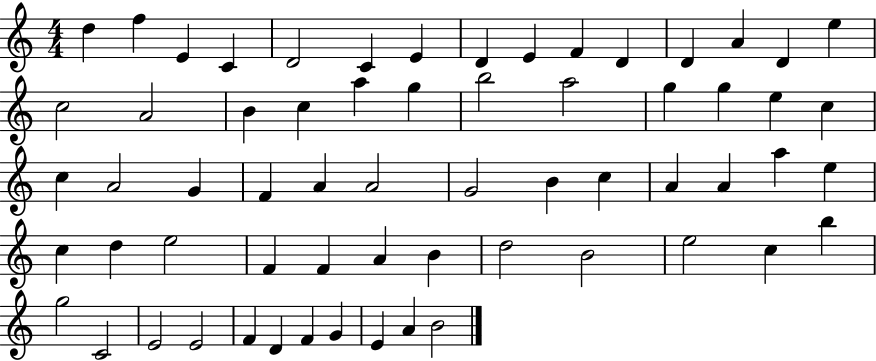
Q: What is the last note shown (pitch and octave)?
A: B4